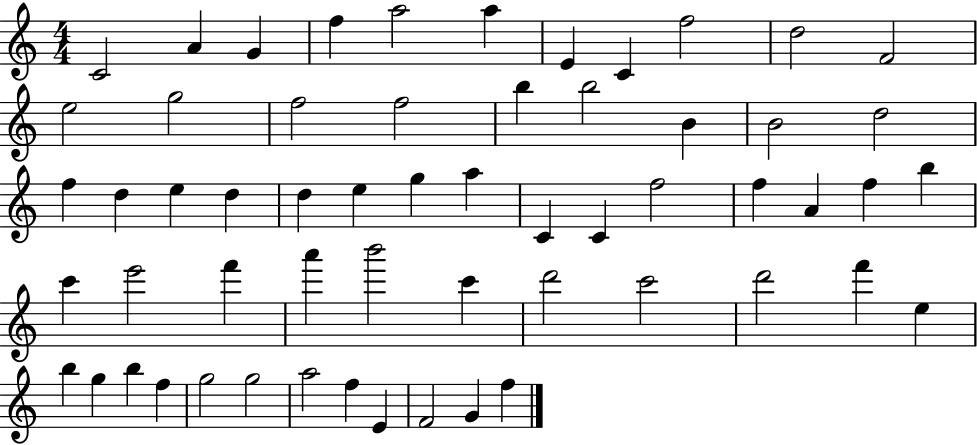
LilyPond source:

{
  \clef treble
  \numericTimeSignature
  \time 4/4
  \key c \major
  c'2 a'4 g'4 | f''4 a''2 a''4 | e'4 c'4 f''2 | d''2 f'2 | \break e''2 g''2 | f''2 f''2 | b''4 b''2 b'4 | b'2 d''2 | \break f''4 d''4 e''4 d''4 | d''4 e''4 g''4 a''4 | c'4 c'4 f''2 | f''4 a'4 f''4 b''4 | \break c'''4 e'''2 f'''4 | a'''4 b'''2 c'''4 | d'''2 c'''2 | d'''2 f'''4 e''4 | \break b''4 g''4 b''4 f''4 | g''2 g''2 | a''2 f''4 e'4 | f'2 g'4 f''4 | \break \bar "|."
}